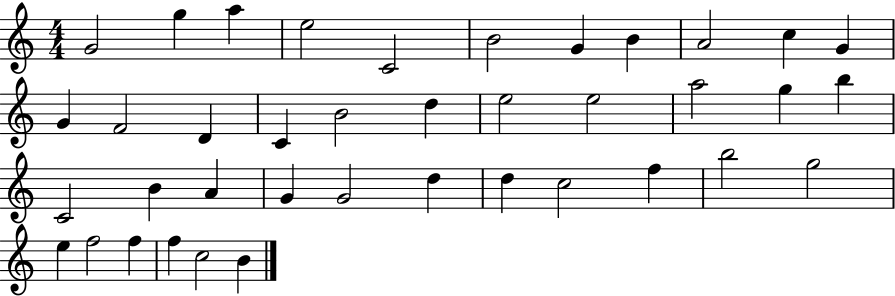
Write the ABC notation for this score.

X:1
T:
M:4/4
L:1/8
K:C
G4 g2 a2 | e4 C4 | B4 G2 B2 | A4 c2 G2 |
G2 F4 D2 | C2 B4 d2 | e4 e4 | a4 g2 b2 |
C4 B2 A2 | G2 G4 d2 | d2 c4 f2 | b4 g4 |
e2 f4 f2 | f2 c4 B2 |]